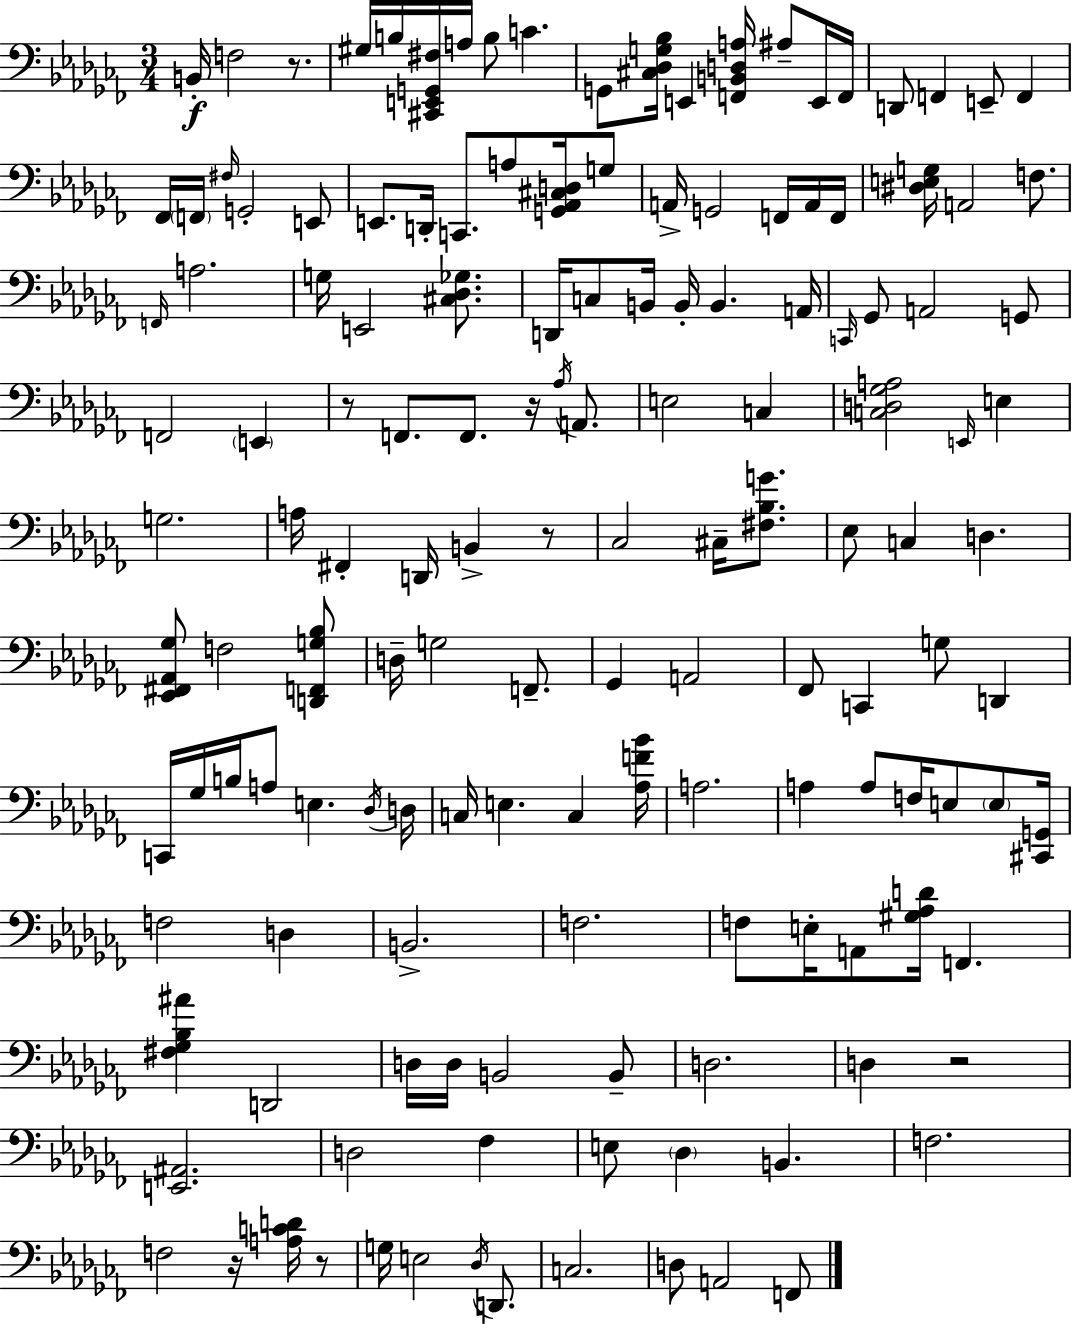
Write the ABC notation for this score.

X:1
T:
M:3/4
L:1/8
K:Abm clef=bass
!f!.=B,,/2 =F,4 z3/2 | ^G,/2 =B,/2 [^C,,=E,,=G,,^F,]/2 =A,/2 =B, =C3 | =G,, [^C,D,=G,B,]/2 =E,,2 [=F,,=B,,=D,=A,]/2 !tenuto!^A, =E,,/2 =F,,/2 | =D,, =F,,2 !tenuto!=E,, =F,,2 |
F,,/2 =F,,/2 {^F,/2} .=G,,4 =E,, | =E,,3/2 .=D,,/2 =C,,3/2 =A, [=G,,_A,,^C,=D,]/2 =G, | !accent!=A,,/2 =G,,4 =F,,/2 =A,,/2 =F,,/2 | [^D,=E,=G,]/2 =A,,4 =F,3/2 |
{=F,,/2} =A,6 | =G,/2 =E,,4 [^C,D,_G,]3/2 | =D,,/2 =C, =B,,/2 .=B,,/2 =B,,3 =A,,/2 | {=C,,/2} G,, =A,,4 =G,, |
=F,,4 =E,,2 | z =F,,3/2 =F,,3/2 z/2 {/A,/2} =A,,3/2 | =E,4 =C,2 | [=C,=D,G,=A,]4 {=E,,/2} =E,2 |
=G,6 | =A,/2 .^F,,2 =D,,/2 !accent!=B,,2 z | C,4 !tenuto!^C,/2 [^F,B,=G]3/2 | E, =C,2 =D,3 |
[E,,^F,,A,,G,] =F,4 [=D,,=F,,=G,B,] | !tenuto!=D,/2 =G,4 !tenuto!=F,,3/2 | G,,2 =A,,4 | F,, =C,,2 =G, =D,,2 |
=C,,/2 G,/2 =B,/2 =A, =E,3 {/D,/2} =D,/2 | =C,/2 =E,3 =C,2 [A,=FB]/2 | =A,6 | =A,2 =A, =F,/2 =E, =E, [^C,,=G,,]/2 |
=F,4 =D,2 | !accent!=B,,6 | =F,6 | =F, .=E,/2 =A,, [^G,_A,=D]/2 =F,,3 |
[^F,G,B,^A]2 =D,,4 | =D,/2 =D,/2 =B,,4 !tenuto!=B,, | =D,6 | =D,2 z4 |
[=E,,^A,,]6 | =D,4 F,2 | =E, D,2 =B,,3 | =F,6 |
=F,4 z/2 [=A,=C=D]/2 z | =G,/2 =E,4 {/D,/2} =D,,3/2 | =C,6 | =D, =A,,4 =F,, |]